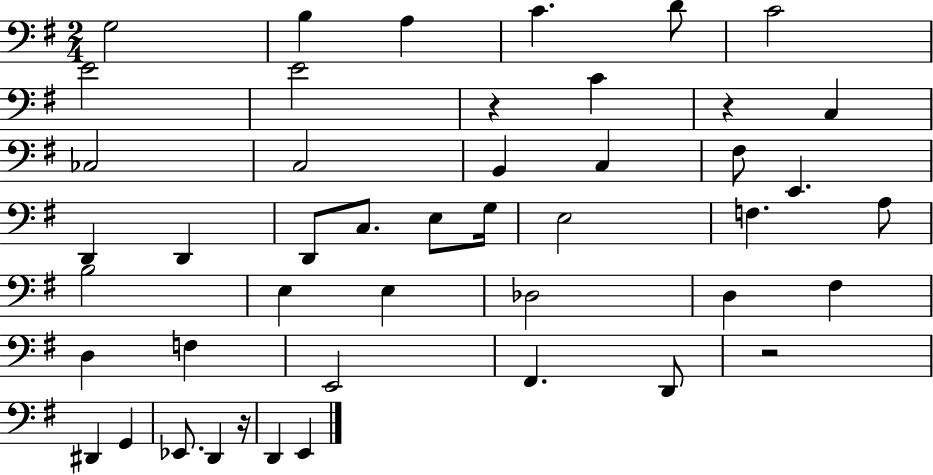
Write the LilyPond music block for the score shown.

{
  \clef bass
  \numericTimeSignature
  \time 2/4
  \key g \major
  g2 | b4 a4 | c'4. d'8 | c'2 | \break e'2 | e'2 | r4 c'4 | r4 c4 | \break ces2 | c2 | b,4 c4 | fis8 e,4. | \break d,4 d,4 | d,8 c8. e8 g16 | e2 | f4. a8 | \break b2 | e4 e4 | des2 | d4 fis4 | \break d4 f4 | e,2 | fis,4. d,8 | r2 | \break dis,4 g,4 | ees,8. d,4 r16 | d,4 e,4 | \bar "|."
}